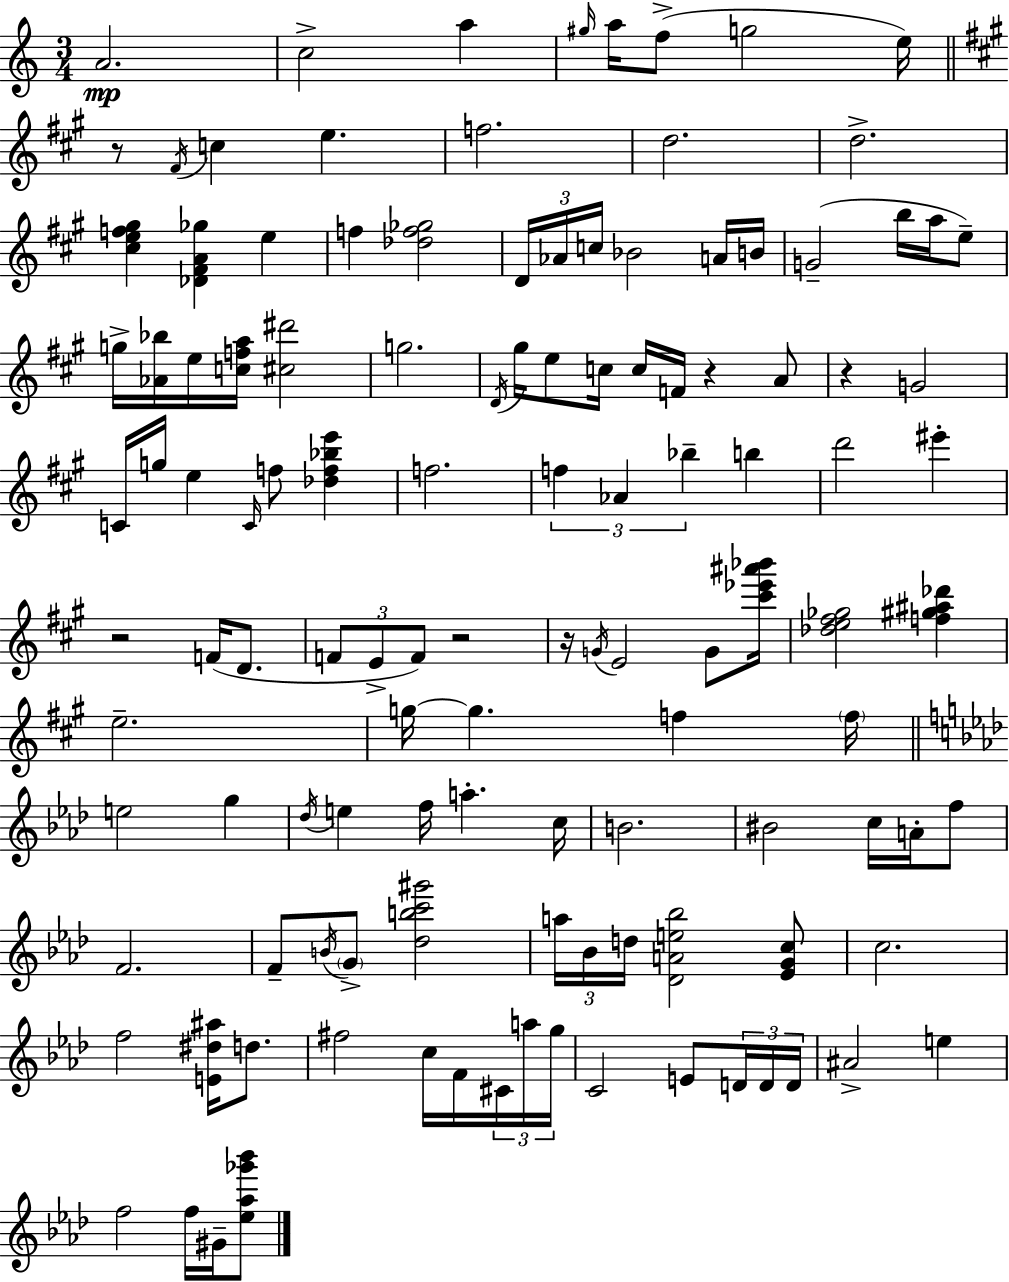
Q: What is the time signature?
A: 3/4